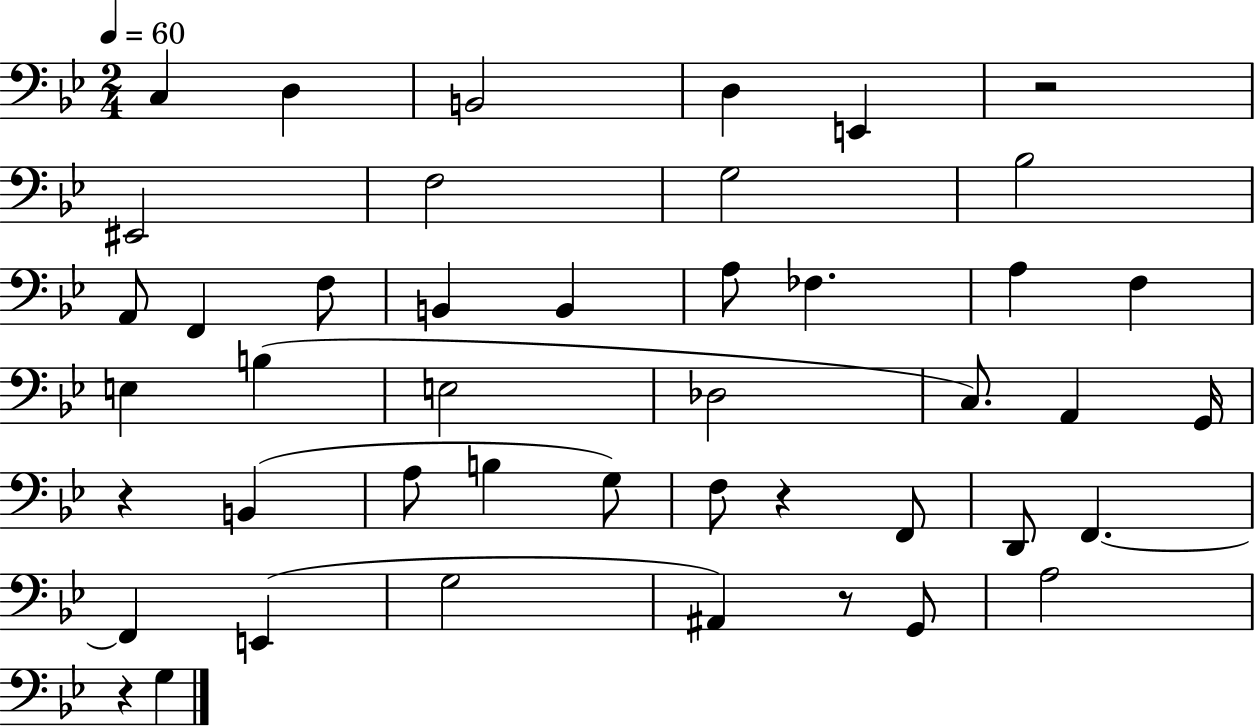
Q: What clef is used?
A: bass